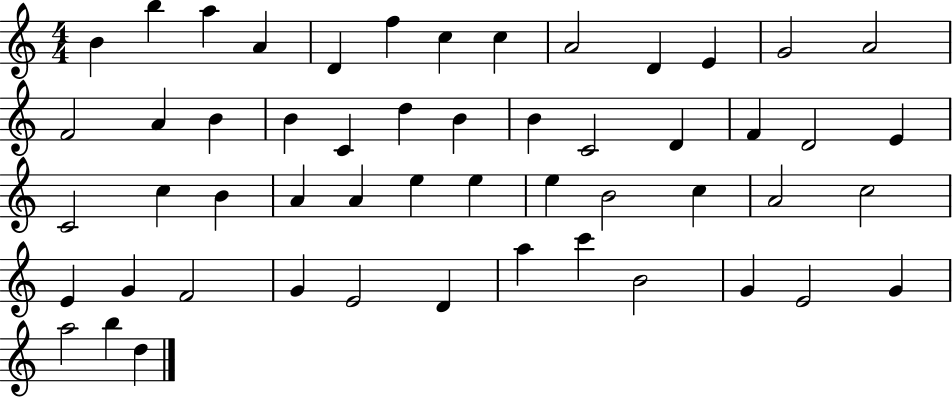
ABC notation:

X:1
T:
M:4/4
L:1/8
K:C
B2 b2 a2 A2 | D2 f2 c2 c2 | A4 D2 E2 | G4 A4 |
F4 A2 B2 | B2 C2 d2 B2 | B2 C4 D2 | F2 D4 E2 |
C4 c2 B2 | A2 A2 e2 e2 | e2 B4 c2 | A4 c4 |
E2 G2 F4 | G2 E4 D2 | a2 c'2 B4 | G2 E4 G2 |
a4 b2 d2 |]